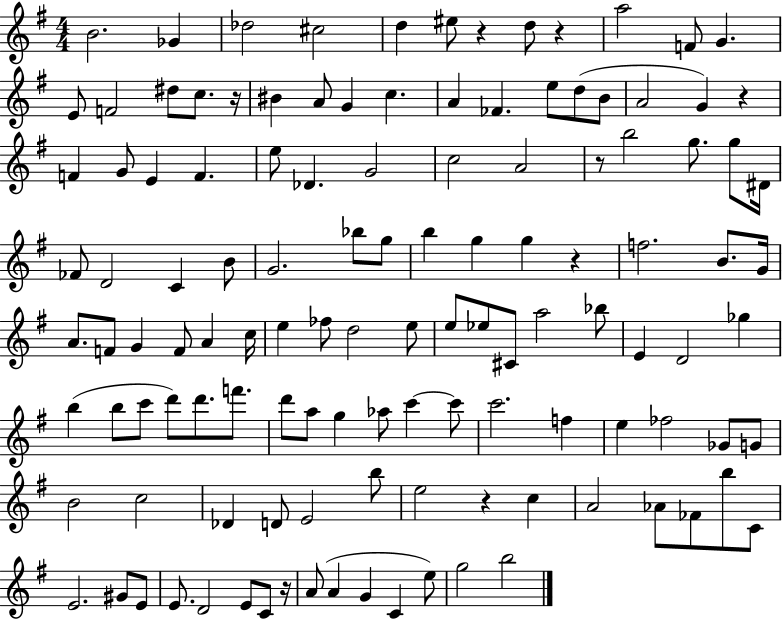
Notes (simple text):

B4/h. Gb4/q Db5/h C#5/h D5/q E#5/e R/q D5/e R/q A5/h F4/e G4/q. E4/e F4/h D#5/e C5/e. R/s B#4/q A4/e G4/q C5/q. A4/q Fb4/q. E5/e D5/e B4/e A4/h G4/q R/q F4/q G4/e E4/q F4/q. E5/e Db4/q. G4/h C5/h A4/h R/e B5/h G5/e. G5/e D#4/s Fb4/e D4/h C4/q B4/e G4/h. Bb5/e G5/e B5/q G5/q G5/q R/q F5/h. B4/e. G4/s A4/e. F4/e G4/q F4/e A4/q C5/s E5/q Fb5/e D5/h E5/e E5/e Eb5/e C#4/e A5/h Bb5/e E4/q D4/h Gb5/q B5/q B5/e C6/e D6/e D6/e. F6/e. D6/e A5/e G5/q Ab5/e C6/q C6/e C6/h. F5/q E5/q Fb5/h Gb4/e G4/e B4/h C5/h Db4/q D4/e E4/h B5/e E5/h R/q C5/q A4/h Ab4/e Fb4/e B5/e C4/e E4/h. G#4/e E4/e E4/e. D4/h E4/e C4/e R/s A4/e A4/q G4/q C4/q E5/e G5/h B5/h